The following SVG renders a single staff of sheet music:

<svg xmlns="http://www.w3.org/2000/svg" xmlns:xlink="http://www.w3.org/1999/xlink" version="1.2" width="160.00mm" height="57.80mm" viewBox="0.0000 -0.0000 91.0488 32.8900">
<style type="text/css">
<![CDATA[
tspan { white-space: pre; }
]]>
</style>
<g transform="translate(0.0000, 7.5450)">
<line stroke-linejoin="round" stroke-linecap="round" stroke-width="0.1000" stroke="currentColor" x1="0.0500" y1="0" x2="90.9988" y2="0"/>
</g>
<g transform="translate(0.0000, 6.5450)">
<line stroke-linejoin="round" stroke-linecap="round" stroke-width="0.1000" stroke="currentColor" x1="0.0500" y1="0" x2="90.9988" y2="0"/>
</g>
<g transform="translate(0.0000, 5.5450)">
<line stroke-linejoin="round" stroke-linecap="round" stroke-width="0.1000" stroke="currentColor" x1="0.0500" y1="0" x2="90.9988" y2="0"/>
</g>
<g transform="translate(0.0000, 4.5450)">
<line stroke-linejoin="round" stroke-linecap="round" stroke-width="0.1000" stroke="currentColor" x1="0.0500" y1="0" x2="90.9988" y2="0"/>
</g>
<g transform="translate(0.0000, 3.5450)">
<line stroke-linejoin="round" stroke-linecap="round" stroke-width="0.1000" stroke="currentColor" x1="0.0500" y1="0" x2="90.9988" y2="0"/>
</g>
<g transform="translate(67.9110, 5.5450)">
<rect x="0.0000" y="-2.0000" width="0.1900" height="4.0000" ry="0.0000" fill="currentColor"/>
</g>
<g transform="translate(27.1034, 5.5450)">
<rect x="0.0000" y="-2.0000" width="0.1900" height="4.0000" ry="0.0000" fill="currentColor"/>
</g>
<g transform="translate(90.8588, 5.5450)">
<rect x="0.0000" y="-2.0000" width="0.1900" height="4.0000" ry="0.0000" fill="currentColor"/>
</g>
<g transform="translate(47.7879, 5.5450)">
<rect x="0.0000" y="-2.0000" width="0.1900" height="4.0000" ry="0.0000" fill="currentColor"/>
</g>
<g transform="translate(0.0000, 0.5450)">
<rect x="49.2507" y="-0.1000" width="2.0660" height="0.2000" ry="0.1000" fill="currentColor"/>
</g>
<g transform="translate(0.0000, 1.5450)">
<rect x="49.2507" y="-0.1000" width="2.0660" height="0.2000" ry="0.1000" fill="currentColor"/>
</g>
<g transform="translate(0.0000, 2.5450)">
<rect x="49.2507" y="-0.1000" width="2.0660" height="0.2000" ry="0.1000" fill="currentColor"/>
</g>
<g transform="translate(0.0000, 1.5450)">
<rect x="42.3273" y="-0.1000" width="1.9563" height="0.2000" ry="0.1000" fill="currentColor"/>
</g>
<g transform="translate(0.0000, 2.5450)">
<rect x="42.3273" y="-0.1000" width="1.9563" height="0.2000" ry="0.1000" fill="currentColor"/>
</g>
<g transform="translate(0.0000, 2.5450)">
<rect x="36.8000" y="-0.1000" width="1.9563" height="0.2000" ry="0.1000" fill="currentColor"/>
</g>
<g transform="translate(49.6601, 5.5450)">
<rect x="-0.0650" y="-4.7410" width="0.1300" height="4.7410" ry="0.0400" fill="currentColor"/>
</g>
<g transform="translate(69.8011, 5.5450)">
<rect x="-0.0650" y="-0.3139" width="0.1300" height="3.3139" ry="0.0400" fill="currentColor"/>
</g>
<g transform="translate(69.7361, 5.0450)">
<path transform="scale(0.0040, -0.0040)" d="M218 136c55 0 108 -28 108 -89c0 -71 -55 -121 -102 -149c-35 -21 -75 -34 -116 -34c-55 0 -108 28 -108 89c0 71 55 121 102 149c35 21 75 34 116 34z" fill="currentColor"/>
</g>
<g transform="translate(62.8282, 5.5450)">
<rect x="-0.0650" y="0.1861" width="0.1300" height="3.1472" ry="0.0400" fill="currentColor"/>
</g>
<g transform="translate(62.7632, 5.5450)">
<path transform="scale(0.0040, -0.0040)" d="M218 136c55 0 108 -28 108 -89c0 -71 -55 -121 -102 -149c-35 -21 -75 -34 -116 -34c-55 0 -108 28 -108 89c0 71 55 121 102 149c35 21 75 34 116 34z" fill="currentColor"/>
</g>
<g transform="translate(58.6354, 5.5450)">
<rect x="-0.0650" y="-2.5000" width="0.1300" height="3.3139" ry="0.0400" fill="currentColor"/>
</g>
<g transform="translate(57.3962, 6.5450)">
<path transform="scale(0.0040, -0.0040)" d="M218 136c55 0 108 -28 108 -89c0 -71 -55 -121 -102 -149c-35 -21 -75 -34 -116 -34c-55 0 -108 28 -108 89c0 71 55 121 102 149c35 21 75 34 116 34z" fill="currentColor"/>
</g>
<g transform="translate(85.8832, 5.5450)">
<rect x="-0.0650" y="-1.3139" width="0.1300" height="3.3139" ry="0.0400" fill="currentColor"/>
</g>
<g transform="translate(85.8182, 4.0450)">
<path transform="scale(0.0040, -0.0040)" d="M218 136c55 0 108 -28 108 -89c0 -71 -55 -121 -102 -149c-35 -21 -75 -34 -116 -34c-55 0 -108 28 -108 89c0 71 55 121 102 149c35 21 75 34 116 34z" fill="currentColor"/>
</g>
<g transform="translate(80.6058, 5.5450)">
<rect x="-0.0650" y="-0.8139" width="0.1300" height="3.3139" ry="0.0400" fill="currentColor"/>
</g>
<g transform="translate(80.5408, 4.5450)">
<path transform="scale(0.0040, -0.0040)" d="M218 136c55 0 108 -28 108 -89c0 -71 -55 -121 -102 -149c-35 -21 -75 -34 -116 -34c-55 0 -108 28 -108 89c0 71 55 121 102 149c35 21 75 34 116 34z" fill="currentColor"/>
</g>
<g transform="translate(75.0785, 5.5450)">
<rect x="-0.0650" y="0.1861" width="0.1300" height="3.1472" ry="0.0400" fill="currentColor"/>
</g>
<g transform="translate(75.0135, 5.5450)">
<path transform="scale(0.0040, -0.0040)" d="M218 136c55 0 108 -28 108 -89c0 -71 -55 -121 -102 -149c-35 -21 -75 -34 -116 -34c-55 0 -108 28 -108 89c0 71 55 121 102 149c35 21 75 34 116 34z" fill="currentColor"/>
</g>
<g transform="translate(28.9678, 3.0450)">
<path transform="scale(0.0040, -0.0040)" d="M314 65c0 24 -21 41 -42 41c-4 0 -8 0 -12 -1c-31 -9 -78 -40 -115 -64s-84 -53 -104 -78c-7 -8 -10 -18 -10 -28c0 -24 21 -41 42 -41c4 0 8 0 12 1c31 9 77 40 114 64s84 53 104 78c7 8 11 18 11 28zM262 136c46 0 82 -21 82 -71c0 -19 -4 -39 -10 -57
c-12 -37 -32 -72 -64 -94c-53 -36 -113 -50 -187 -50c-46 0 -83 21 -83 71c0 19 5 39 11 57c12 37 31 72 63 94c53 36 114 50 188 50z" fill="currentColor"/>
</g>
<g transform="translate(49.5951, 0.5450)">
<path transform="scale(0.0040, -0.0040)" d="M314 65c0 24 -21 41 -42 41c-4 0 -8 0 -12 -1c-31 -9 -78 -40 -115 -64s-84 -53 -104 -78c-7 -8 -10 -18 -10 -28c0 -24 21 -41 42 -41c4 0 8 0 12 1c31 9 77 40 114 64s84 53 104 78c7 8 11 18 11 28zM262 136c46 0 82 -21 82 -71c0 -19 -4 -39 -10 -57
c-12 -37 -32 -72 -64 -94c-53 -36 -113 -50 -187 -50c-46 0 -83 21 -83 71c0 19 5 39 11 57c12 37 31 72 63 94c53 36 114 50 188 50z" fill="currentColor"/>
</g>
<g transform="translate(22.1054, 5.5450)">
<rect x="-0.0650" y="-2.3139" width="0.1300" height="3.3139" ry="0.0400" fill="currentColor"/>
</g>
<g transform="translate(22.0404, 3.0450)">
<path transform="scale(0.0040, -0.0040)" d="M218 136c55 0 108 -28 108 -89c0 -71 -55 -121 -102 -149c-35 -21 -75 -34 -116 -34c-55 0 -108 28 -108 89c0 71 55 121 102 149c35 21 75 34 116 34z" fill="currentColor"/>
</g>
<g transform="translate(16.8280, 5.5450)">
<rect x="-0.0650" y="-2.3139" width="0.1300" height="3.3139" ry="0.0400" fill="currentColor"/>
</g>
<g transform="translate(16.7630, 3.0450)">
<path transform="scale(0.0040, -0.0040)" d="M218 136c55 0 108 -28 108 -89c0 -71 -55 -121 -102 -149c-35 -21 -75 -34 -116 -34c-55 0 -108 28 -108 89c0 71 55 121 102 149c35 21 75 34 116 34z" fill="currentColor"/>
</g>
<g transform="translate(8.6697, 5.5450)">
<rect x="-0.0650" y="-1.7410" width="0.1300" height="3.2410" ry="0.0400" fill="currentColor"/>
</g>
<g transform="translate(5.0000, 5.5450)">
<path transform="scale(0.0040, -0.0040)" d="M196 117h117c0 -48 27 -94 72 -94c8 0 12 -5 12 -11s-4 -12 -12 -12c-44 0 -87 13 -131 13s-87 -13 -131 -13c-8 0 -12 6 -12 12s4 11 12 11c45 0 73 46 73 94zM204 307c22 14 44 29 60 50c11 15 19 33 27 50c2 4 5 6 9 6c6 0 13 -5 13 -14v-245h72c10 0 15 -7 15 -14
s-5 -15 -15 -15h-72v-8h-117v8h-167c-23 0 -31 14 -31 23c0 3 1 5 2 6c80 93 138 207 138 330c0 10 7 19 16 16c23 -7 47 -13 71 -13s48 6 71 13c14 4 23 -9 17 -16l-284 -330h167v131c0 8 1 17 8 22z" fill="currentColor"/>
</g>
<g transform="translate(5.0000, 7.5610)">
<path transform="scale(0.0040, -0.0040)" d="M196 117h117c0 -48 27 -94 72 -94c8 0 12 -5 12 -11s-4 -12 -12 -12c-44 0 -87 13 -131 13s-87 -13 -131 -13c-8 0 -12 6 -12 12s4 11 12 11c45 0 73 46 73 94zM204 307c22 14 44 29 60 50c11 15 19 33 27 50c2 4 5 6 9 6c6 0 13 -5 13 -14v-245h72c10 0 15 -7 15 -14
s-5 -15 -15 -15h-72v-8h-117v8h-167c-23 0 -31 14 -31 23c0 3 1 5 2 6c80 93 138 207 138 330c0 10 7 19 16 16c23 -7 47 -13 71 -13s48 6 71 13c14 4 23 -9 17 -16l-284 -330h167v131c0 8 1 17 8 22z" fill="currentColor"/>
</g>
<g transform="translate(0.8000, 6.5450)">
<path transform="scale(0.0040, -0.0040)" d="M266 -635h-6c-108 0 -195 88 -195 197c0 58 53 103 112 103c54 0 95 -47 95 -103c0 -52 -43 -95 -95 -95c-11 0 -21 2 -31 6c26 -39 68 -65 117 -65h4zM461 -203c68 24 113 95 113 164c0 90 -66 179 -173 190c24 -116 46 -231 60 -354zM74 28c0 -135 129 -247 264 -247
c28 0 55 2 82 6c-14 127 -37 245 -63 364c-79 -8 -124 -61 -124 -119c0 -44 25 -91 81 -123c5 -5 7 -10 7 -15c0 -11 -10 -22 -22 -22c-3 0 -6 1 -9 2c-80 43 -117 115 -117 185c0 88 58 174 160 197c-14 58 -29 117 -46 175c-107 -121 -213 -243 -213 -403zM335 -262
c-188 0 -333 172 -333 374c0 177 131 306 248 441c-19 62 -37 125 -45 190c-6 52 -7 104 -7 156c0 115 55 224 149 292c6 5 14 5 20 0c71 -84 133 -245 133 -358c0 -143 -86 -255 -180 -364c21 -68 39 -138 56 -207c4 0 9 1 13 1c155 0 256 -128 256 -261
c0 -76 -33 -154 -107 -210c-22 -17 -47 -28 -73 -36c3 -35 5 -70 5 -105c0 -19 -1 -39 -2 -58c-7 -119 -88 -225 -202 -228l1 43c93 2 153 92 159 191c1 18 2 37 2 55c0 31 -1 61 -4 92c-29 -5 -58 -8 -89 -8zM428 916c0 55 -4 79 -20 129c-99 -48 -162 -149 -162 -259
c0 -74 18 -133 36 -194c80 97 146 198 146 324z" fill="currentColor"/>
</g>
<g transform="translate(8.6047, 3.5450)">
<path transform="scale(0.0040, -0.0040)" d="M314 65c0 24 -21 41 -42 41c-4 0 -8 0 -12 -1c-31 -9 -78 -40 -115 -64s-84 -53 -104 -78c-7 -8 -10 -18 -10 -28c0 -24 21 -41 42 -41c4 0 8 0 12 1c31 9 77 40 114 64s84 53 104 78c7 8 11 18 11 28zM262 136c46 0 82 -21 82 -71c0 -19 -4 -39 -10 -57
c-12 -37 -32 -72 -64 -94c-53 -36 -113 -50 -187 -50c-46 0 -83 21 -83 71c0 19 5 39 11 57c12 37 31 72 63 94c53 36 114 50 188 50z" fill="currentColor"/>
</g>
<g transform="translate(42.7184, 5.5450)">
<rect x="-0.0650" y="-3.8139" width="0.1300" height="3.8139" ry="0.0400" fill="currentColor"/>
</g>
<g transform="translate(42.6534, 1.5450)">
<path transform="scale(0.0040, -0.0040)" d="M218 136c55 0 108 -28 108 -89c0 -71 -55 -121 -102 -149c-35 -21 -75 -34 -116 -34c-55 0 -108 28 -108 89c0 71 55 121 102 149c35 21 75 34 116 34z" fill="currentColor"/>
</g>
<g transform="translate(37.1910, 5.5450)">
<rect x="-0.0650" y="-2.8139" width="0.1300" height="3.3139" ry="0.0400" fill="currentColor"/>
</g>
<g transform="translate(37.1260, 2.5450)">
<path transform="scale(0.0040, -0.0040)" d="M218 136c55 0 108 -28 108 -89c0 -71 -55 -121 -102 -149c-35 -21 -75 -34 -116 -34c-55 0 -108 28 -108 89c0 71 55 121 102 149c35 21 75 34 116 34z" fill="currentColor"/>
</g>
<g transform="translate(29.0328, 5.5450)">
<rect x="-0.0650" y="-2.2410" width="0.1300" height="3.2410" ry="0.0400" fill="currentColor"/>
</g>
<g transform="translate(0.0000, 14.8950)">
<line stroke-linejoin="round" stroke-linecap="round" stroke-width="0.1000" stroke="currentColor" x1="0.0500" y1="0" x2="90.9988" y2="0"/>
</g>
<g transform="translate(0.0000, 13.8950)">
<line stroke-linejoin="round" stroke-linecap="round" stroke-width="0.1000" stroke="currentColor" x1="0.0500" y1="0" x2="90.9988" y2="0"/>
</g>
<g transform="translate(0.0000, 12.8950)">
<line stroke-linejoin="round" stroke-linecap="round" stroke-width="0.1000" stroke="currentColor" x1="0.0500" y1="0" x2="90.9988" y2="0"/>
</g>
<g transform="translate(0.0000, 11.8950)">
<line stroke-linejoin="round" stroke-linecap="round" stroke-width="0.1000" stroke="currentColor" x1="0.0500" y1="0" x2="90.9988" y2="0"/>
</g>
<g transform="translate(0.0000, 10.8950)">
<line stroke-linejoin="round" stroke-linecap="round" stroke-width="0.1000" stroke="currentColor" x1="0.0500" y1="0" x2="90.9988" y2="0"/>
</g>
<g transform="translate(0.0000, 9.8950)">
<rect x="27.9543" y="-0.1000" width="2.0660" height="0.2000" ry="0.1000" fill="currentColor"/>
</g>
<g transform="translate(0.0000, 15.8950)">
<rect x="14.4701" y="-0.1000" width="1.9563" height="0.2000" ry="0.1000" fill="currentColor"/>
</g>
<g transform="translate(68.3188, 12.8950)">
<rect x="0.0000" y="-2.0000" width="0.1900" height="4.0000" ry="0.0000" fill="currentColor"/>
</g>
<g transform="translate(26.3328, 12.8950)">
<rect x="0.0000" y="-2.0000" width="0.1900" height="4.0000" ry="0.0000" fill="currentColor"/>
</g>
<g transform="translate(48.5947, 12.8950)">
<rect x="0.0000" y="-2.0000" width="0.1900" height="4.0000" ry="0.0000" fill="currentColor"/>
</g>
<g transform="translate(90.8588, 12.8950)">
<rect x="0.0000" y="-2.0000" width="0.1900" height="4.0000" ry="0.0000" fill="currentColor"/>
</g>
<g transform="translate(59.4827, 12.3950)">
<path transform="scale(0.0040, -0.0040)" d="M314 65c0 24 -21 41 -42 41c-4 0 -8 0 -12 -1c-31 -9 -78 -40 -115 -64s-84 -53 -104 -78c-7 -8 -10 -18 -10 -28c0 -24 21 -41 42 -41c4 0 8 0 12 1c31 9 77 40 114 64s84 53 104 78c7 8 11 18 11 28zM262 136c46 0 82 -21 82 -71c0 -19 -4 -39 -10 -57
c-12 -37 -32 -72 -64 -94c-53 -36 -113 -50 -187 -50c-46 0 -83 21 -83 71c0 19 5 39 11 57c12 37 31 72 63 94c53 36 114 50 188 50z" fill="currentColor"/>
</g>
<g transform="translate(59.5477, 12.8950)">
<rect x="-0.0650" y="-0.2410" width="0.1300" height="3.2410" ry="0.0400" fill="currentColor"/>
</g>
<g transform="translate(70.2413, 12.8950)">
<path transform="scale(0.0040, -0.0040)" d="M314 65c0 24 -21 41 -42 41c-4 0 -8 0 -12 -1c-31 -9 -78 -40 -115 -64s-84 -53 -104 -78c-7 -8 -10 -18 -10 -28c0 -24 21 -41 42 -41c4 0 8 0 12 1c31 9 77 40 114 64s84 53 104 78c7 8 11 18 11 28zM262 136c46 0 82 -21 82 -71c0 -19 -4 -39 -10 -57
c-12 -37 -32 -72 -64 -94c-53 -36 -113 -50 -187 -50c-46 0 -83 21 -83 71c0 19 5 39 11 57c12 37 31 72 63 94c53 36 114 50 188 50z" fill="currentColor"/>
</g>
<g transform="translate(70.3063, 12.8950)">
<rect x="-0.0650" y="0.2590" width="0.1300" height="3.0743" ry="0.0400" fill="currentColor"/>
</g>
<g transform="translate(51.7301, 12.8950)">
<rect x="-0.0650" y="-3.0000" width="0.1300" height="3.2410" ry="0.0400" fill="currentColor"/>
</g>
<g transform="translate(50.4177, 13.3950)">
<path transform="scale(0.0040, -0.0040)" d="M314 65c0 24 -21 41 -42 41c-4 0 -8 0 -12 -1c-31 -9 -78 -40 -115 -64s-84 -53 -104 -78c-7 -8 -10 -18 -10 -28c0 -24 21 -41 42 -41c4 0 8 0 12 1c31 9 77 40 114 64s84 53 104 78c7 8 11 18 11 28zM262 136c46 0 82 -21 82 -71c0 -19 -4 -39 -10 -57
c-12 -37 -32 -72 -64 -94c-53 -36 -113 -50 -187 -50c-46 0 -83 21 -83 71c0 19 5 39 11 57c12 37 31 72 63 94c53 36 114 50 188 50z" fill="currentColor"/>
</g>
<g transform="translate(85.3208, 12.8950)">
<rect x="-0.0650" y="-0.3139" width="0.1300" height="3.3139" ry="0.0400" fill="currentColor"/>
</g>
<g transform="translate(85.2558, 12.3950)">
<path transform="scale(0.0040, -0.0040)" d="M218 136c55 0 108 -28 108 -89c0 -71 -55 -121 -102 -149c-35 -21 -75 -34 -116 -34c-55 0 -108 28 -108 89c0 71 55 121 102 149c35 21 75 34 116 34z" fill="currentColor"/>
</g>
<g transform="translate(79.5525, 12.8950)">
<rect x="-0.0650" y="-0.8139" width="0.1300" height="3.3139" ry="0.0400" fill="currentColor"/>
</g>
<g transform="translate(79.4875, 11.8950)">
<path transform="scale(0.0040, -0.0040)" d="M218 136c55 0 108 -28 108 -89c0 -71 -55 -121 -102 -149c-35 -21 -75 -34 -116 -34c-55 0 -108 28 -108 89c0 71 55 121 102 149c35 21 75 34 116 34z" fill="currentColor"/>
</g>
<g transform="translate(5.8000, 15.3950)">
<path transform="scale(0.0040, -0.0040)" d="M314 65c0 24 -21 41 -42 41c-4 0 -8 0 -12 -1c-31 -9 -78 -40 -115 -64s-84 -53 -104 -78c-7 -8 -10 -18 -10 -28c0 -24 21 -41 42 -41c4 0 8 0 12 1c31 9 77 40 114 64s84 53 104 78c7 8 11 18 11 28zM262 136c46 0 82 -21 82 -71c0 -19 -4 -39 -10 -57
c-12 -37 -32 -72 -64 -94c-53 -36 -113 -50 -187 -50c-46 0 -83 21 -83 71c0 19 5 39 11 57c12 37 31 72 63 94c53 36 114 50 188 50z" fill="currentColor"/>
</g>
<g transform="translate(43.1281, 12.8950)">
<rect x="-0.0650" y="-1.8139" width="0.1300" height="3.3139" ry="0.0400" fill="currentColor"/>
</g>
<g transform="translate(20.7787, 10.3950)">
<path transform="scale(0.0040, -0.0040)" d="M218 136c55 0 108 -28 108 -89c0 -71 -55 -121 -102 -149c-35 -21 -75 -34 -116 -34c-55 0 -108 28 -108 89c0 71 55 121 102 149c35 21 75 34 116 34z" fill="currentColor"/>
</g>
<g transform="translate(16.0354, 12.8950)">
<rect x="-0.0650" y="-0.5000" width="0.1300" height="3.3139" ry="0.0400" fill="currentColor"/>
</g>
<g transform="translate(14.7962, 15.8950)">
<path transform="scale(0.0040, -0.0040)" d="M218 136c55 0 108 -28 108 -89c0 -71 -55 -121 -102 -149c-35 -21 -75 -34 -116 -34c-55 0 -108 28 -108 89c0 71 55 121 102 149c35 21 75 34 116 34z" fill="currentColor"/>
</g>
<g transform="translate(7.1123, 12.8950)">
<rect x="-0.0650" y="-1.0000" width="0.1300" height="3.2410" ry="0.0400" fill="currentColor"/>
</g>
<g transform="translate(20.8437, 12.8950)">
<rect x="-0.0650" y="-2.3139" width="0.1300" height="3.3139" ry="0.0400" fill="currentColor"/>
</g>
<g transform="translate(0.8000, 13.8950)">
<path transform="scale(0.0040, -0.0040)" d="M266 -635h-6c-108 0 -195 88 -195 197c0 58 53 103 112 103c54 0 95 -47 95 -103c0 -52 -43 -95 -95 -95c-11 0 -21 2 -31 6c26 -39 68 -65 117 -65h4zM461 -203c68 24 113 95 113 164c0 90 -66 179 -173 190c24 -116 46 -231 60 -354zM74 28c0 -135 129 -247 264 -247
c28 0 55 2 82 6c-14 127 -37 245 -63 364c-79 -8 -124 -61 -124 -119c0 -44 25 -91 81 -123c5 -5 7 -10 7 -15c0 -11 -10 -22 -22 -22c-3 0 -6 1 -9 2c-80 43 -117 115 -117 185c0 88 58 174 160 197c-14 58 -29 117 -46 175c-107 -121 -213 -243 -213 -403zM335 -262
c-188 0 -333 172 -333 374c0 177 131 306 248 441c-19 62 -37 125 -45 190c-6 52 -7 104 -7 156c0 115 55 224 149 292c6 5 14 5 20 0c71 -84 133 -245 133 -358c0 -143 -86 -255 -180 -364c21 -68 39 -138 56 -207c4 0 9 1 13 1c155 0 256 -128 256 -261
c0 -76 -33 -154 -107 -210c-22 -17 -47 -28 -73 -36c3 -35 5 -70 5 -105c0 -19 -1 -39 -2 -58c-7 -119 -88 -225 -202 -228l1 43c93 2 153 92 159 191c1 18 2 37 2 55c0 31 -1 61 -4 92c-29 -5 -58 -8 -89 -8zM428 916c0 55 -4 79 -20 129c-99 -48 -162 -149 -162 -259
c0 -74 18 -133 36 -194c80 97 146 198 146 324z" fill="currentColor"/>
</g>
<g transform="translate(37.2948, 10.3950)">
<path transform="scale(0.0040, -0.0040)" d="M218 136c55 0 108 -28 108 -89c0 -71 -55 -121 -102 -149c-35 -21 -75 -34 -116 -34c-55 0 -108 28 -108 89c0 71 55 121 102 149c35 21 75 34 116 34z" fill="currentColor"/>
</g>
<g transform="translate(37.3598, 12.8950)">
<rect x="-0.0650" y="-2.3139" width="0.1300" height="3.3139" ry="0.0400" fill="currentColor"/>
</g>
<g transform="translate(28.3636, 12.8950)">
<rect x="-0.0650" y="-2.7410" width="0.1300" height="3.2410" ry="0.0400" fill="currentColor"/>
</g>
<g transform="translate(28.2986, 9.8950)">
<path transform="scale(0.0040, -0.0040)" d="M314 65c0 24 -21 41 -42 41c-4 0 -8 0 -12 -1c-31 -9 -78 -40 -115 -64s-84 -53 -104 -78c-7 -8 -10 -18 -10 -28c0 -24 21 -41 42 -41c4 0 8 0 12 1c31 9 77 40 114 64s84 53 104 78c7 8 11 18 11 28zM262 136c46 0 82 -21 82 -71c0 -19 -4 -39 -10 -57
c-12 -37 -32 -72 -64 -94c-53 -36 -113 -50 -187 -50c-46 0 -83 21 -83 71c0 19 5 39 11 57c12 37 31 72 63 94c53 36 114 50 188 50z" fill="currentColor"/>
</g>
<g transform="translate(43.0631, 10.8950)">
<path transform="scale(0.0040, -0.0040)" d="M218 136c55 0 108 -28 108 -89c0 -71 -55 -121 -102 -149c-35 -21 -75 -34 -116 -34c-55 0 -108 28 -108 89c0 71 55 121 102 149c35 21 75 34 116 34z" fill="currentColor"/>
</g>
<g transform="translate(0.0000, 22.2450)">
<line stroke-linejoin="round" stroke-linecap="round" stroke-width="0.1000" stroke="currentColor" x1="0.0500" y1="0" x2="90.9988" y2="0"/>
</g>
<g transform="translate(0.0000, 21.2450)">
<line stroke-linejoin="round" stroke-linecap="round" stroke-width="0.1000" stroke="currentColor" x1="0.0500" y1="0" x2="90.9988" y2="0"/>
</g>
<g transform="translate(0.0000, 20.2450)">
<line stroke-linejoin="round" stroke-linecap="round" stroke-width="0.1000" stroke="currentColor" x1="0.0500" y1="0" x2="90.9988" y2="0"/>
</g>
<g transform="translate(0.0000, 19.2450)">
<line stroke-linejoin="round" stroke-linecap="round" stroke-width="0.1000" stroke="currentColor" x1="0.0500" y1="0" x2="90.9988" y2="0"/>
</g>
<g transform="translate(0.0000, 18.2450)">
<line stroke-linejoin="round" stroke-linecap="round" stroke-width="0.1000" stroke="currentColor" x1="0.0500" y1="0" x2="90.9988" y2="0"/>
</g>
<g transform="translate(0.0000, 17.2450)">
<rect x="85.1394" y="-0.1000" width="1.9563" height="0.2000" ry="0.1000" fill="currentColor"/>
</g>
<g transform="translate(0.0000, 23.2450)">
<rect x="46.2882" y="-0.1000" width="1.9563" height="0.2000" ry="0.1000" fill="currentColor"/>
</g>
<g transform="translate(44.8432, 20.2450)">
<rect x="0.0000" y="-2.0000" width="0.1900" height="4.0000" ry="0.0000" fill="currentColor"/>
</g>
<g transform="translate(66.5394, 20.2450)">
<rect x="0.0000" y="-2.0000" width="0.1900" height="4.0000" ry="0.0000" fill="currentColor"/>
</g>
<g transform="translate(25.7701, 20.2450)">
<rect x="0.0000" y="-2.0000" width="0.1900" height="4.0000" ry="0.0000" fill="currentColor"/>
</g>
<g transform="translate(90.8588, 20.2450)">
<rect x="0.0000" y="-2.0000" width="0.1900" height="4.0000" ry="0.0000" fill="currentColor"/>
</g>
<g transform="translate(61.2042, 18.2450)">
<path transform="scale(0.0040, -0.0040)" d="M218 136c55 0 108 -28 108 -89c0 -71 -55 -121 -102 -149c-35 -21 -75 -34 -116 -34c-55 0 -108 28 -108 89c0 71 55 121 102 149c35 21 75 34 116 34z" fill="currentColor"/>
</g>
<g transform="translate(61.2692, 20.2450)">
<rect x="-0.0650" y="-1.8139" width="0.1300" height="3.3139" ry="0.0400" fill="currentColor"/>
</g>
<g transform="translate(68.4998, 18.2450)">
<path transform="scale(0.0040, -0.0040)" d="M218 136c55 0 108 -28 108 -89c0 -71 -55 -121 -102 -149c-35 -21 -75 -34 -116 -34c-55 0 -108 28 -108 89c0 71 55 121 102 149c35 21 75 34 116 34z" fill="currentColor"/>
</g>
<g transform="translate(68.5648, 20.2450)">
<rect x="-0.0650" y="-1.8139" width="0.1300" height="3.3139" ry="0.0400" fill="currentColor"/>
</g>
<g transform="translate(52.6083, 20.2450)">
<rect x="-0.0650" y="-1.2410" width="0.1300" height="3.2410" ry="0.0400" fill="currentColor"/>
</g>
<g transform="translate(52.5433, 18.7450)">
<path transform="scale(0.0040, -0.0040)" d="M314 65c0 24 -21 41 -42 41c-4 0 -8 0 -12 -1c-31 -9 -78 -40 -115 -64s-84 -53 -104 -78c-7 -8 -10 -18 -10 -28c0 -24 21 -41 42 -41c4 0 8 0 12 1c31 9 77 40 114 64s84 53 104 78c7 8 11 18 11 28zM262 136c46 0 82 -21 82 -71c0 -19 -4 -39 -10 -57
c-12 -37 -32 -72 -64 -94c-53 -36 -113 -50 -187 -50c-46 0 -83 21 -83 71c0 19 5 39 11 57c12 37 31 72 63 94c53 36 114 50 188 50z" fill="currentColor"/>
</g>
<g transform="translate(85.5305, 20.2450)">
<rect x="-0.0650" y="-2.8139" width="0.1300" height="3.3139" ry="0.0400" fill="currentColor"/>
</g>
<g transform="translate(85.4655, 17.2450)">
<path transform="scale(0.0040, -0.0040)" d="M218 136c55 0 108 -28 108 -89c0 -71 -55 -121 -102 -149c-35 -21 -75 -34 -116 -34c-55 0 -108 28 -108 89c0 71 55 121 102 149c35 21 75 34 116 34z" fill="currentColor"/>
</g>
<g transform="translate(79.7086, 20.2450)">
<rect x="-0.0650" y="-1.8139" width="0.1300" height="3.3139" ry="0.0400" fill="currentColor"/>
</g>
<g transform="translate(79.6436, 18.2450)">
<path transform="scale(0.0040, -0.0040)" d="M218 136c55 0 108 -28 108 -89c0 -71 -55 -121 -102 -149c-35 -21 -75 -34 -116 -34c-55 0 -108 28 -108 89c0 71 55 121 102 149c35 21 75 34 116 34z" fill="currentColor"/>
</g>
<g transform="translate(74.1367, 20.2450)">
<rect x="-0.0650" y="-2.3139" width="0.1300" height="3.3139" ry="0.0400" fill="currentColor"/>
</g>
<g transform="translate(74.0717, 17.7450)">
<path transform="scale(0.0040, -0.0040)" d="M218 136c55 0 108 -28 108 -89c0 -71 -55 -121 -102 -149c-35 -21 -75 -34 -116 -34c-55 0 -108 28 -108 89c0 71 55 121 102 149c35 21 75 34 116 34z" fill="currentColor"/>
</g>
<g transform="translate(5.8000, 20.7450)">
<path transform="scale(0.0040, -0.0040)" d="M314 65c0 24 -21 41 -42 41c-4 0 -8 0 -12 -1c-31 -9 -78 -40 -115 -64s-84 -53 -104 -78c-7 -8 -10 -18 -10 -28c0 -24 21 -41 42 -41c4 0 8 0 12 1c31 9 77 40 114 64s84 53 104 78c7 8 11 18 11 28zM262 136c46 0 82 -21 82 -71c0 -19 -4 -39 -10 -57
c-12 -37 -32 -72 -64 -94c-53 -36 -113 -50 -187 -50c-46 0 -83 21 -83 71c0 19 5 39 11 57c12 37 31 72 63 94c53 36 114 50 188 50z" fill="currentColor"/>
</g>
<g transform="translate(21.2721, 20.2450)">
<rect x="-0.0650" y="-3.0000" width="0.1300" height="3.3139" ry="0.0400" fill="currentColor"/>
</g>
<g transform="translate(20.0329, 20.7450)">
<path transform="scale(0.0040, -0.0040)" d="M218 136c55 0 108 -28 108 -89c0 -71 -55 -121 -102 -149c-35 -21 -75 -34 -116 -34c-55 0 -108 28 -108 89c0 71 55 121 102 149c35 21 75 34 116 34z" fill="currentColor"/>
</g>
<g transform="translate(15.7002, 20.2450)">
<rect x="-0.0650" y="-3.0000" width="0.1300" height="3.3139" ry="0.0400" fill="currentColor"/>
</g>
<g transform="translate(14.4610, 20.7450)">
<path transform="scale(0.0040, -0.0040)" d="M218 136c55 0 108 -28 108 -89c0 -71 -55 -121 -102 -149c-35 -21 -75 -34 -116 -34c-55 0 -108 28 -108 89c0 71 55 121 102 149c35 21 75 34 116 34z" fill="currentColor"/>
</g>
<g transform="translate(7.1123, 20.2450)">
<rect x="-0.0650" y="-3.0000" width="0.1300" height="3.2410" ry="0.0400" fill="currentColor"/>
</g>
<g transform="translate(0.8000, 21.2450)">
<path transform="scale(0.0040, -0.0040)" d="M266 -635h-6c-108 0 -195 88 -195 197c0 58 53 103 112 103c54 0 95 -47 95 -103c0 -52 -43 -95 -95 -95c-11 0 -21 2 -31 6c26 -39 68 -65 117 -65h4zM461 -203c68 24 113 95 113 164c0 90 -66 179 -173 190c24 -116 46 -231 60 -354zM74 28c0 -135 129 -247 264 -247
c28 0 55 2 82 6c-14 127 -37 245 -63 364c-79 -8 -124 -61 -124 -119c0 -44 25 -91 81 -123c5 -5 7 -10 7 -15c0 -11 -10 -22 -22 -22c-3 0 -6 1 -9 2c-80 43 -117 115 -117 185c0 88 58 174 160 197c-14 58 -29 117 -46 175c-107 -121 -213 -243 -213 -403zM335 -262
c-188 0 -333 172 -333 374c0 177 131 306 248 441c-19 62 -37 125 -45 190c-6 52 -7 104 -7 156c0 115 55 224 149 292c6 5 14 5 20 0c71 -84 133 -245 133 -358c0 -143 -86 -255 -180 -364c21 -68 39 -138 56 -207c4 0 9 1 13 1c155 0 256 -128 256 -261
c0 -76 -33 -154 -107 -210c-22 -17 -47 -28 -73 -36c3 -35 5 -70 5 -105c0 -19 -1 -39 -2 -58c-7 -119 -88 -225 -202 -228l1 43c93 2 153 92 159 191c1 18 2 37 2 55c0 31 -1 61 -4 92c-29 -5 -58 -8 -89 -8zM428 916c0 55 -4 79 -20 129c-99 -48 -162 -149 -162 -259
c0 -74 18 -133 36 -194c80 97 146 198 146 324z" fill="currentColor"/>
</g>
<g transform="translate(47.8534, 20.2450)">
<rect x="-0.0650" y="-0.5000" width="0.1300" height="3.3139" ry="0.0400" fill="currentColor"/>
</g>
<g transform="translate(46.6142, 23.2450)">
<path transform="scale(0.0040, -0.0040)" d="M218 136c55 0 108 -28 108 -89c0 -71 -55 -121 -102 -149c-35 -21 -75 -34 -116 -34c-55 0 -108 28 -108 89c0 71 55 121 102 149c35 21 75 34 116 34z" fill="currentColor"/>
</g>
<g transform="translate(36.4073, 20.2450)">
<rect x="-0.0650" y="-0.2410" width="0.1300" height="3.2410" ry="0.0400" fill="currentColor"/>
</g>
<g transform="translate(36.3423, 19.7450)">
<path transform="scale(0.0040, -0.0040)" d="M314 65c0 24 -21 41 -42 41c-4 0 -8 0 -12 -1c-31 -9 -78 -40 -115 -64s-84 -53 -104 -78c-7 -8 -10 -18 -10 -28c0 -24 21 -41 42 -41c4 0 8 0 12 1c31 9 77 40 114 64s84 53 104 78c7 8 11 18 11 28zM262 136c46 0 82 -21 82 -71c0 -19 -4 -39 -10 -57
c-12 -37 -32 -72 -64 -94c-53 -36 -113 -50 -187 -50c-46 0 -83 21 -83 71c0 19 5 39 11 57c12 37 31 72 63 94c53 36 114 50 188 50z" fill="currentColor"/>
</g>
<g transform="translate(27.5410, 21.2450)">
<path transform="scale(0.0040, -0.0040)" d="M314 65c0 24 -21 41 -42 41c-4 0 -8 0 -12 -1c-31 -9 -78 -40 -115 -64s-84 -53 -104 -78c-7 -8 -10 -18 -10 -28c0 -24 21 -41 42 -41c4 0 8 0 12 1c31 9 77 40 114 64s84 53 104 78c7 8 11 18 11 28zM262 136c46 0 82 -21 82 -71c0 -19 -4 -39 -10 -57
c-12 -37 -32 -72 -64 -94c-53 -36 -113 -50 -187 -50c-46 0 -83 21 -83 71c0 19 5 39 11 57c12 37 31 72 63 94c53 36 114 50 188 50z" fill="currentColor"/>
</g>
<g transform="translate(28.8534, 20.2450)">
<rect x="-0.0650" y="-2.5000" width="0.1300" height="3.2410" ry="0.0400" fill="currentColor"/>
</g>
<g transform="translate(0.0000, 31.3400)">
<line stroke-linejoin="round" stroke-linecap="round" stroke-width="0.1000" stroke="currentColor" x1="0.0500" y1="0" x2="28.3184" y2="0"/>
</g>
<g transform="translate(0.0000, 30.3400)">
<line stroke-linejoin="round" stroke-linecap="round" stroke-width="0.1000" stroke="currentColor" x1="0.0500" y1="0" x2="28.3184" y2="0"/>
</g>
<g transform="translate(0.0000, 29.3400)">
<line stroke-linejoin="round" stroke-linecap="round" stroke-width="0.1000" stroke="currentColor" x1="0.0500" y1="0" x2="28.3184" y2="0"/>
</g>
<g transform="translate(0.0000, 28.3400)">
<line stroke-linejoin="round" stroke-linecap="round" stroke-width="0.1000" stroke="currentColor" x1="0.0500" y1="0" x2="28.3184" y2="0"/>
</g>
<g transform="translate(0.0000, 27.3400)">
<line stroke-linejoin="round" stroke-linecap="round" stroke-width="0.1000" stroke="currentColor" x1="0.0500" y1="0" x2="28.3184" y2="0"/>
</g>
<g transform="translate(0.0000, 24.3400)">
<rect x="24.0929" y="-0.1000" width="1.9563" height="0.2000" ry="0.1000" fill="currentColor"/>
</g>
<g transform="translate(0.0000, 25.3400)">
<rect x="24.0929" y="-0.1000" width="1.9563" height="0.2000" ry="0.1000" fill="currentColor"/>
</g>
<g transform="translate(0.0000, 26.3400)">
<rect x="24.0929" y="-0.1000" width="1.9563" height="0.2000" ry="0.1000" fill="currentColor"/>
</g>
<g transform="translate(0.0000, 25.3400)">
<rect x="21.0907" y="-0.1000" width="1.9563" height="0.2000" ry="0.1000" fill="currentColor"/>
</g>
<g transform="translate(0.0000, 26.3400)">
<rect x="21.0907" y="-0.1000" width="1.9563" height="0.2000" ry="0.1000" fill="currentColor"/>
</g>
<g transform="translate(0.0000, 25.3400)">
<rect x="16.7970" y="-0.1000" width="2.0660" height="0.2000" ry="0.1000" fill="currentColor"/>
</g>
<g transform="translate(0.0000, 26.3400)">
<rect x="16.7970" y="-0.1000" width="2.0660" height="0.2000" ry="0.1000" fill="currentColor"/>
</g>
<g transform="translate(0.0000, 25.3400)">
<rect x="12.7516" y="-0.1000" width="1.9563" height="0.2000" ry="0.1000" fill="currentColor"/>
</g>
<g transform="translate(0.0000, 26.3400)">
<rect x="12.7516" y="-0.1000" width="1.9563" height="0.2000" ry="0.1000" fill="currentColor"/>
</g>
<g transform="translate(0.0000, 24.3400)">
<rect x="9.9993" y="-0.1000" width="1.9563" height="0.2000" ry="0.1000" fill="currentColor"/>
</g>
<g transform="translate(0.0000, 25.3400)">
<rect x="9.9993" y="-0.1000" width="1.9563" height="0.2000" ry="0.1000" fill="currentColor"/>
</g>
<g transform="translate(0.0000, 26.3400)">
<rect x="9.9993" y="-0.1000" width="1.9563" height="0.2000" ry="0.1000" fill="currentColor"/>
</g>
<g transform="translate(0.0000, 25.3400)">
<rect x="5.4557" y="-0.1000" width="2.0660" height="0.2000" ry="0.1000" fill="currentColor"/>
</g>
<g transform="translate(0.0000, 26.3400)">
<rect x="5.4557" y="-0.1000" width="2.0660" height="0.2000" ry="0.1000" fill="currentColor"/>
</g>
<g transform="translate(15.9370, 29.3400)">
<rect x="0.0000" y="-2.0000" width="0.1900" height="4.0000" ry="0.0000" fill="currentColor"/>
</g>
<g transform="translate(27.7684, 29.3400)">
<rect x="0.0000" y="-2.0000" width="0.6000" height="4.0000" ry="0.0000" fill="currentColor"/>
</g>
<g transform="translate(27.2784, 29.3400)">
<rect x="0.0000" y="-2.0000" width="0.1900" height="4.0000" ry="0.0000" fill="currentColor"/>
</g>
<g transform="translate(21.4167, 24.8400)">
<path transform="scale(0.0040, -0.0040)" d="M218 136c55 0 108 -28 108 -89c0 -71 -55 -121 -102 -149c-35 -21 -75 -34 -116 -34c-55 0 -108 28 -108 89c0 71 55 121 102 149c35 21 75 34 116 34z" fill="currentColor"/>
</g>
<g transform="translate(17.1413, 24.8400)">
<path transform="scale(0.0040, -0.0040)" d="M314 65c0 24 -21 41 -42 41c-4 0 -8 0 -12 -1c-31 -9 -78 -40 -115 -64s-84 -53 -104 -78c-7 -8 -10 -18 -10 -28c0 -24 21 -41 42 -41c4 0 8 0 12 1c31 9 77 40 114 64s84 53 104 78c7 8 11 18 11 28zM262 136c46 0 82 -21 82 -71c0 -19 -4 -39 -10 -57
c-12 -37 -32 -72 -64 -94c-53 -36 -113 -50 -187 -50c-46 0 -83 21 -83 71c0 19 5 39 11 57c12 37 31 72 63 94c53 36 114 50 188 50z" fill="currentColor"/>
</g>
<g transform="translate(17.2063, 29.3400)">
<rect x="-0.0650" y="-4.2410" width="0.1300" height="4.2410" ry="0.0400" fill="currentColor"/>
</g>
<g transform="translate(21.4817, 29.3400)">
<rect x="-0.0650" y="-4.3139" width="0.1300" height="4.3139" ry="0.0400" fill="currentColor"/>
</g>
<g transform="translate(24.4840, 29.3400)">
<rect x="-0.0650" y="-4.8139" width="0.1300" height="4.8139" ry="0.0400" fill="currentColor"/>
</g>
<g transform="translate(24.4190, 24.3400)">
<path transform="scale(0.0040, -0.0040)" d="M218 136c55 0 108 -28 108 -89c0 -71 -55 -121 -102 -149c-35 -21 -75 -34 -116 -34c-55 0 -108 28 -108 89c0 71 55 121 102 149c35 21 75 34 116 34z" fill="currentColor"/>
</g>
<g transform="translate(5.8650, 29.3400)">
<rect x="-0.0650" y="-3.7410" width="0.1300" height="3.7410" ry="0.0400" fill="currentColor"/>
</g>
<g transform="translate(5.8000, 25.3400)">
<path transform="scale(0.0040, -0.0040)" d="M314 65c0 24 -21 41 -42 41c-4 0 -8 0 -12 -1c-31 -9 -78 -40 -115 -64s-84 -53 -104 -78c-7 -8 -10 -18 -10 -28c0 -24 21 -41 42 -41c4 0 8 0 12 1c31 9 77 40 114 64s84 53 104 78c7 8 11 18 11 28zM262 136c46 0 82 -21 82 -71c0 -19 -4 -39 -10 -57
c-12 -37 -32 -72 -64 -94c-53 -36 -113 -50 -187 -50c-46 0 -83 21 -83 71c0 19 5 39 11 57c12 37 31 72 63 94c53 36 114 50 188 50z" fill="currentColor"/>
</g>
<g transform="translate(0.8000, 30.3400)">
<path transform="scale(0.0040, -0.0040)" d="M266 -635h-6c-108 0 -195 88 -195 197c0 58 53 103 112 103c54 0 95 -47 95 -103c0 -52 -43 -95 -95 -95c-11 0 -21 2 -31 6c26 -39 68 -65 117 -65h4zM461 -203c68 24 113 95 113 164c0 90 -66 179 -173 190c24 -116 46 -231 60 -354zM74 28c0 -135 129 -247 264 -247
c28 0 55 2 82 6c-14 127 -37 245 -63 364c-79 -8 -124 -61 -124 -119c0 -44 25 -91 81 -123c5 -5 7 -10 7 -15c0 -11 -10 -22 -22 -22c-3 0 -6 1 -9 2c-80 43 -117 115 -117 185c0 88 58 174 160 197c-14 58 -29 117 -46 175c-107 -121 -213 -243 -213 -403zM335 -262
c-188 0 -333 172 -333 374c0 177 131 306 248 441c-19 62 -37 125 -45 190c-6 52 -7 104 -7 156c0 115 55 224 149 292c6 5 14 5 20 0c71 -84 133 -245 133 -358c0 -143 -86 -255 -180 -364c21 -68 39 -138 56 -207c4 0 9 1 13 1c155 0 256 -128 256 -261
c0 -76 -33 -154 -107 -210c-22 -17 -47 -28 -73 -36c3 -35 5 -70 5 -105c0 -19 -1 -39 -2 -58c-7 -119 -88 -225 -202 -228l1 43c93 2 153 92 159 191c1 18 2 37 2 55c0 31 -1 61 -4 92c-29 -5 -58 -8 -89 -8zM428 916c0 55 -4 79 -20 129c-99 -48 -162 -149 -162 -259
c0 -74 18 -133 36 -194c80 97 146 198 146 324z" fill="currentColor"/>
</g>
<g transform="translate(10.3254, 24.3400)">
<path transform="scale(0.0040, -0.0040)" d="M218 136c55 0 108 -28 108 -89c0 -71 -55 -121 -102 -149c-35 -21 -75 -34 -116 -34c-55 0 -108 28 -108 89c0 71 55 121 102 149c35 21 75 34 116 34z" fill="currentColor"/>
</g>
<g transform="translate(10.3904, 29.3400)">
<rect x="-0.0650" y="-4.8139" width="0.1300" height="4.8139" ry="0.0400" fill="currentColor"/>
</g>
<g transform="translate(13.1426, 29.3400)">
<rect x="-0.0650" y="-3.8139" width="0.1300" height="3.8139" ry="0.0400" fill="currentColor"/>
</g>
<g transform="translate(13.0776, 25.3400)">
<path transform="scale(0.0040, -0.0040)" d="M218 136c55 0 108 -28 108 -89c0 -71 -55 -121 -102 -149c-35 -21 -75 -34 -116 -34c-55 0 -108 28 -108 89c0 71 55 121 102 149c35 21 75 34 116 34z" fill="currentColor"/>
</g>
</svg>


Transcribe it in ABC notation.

X:1
T:
M:4/4
L:1/8
K:C
f4 g2 g2 | g4 a2 c'2 | e'4 G2 B2 | c2 B2 d2 e2 |
D4 C2 g2 | a4 g2 f2 | A4 c4 | B4 d2 c2 |
A4 A2 A2 | G4 c4 | C2 e4 f2 | f2 g2 f2 a2 |
c'4 e'2 c'2 | d'4 d'2 e'2 |]